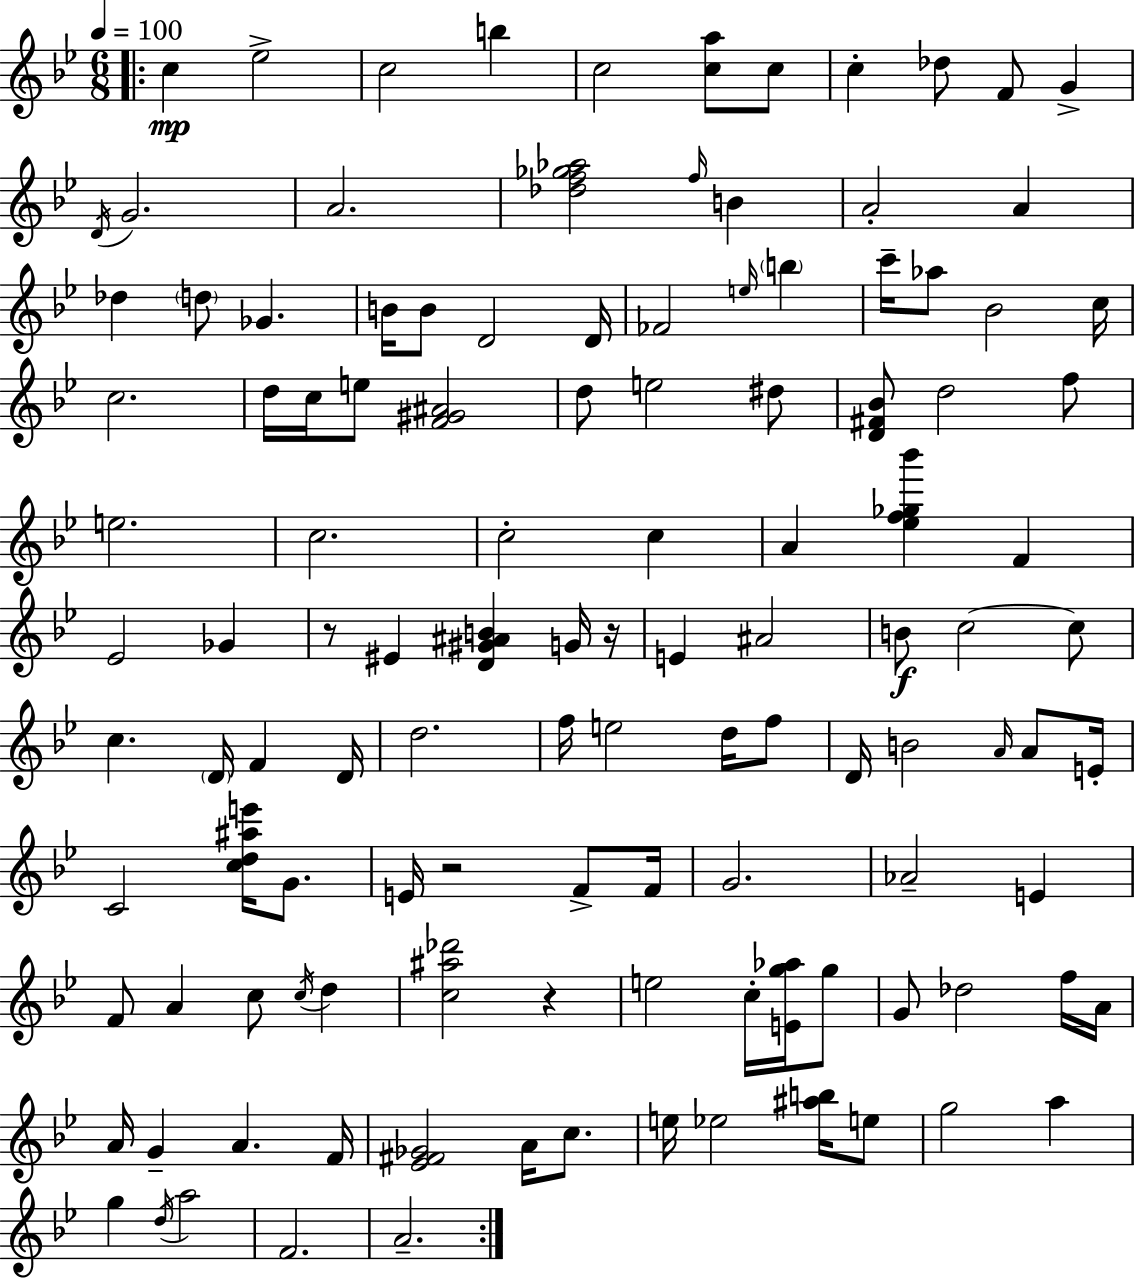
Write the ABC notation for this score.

X:1
T:
M:6/8
L:1/8
Q:1/4=100
K:Gm
|: !mp!c2 !accent!e4 | c4 =b2 | c4 [ca] c | .c2 _d F !accent!G2 |
{/D/2} G6 | A6 | [_df_g_a]4 {f/2} =B2 | .A4 A2 |
_d2 =d _G3 | =B/2 =B D4 D/2 | _F4 {=e/2} =b2 | !tenuto!c'/2 _a B4 c/2 |
c6 | d/2 c/2 =e [F^G^A]4 | d =e4 ^d | [D^FB] d4 =f |
=e6 | c6 | .c4 c2 | A2 [ef_gb']2 F2 |
E4 _G2 | z ^E2 [D^G^A=B]2 =G/2 z/2 | =E2 ^A4 | !f!=B c4- c |
c3 D/2 F2 D/2 | d6 | f/2 =e4 d/2 f | D/2 =B4 {A/2} A .=E/2 |
C4 [cd^a=e']/2 G3/2 | =E/2 z4 !accent!F F/2 | G6 | !tenuto!_A4 =E2 |
F A2 c {/c/2} d2 | [c^a_d']4 z2 | =e4 .c/2 [=Eg_a]/2 g | G _d4 f/2 A/2 |
A/2 !tenuto!G2 A3 F/2 | [E^F_G]4 A/2 c3/2 | =e/2 _e4 [^a=b]/2 =e | g4 a2 |
g2 {/d/2} a4 | F6 | !tenuto!A6 :|